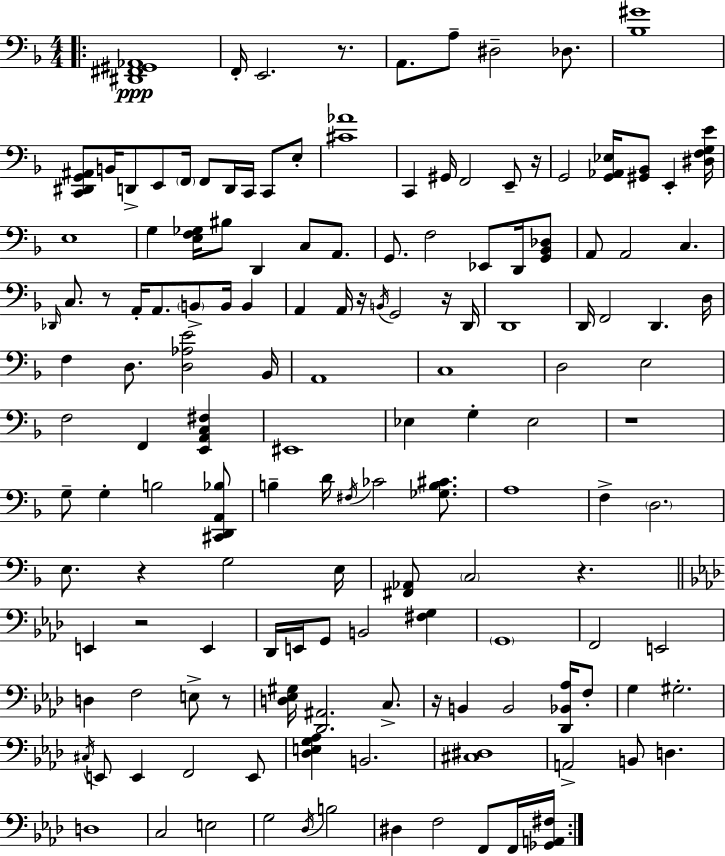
X:1
T:
M:4/4
L:1/8
K:F clef=bass
|: !ppp![^D,,^F,,^G,,_A,,]8 | .F,,/2 E,,6 z3/2 | A,,3/2 !tenuto!A, !tenuto!^D,4 _D,3/2 | [B,^G]8 |
[C,,^D,,G,,^A,,] =B,,/2 !accent!=D,, E,, F,,/2 F,, =D,,/2 C,,/2 C,, .E, | [^C_A]8 | C,,2 ^G,,/2 F,,4 !tenuto!E,, z/2 | G,,4 [G,,_A,,_E,]/2 [^G,,B,,] .=E,,2 [^D,F,=G,=E]/2 |
E,8 | G,2 [E,F,_G,]/2 ^B, D,,2 C, A,,3/2 | G,,3/2 F,4 _E,, D,,/2 [G,,B,,_D,] | A,, A,,4 C,3 |
{_D,,/2} C,3/2 z .A,,/2 A,,3/2 !accent!=B,, =B,,/2 =B,,2 | A,,2 A,,/2 z/2 {/=B,,/2} G,,4 z/2 D,,/2 | D,,8 | D,,/2 F,,4 D,,3 D,/2 |
F,2 D,3/2 [D,_A,E]4 B,,/2 | A,,8 | C,8 | D,4 E,4 |
F,4 F,,2 [E,,A,,C,^F,]2 | ^E,,8 | _E,2 .G,2 _E,4 | z8 |
!tenuto!G, .G,2 =B,4 [^C,,D,,A,,_B,] | !tenuto!=B,2 D/2 {/^F,/2} _C4 [_G,=B,^C]3/2 | A,8 | !accent!F,2 D,6 |
E,3/2 z2 G,4 E,/2 | [^F,,_A,,] C,4 z3 ||
K:Fm clef=bass
=E,,2 z4 =E,,2 | D,,/2 =E,,/2 G,, =B,,4 [^F,G,]2 | G,,8 | F,,4 =E,,4 |
=D,2 F,4 !accent!=E, z | [=D,E,^G,]/2 [_D,,^A,,]6 !accent!C,3/2 | z/2 =B,,2 =B,,4 [D,,_B,,A,]/2 .F, | G,2 .^G,6 |
{/^C,/2} =E,, =E,,2 F,,4 =E,, | [D,=E,G,A,]2 =B,,6 | [^C,^D,]8 | !accent!=A,,4 =B,, =D,3 |
=D,8 | C,4 =E,4 | G,4 {/D,/2} =B,4 | ^D,2 F,4 F,, F,,/2 [_G,,=A,,^F,]/2 :|